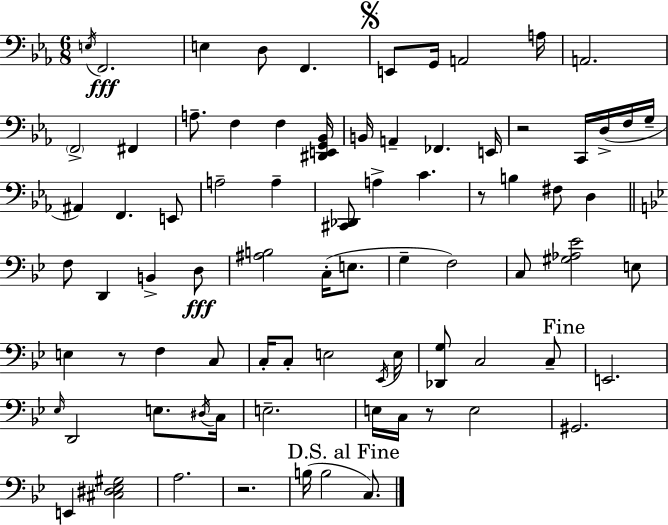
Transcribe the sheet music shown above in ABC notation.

X:1
T:
M:6/8
L:1/8
K:Eb clef=bass
{/=E,/2} !fff!F,,6 | =E,2 D, F,,3 !segno!| =E,, G,,/2 =A,,4 =A,/2 | =A,,6 |
!accent!F,,4 ^F,,2 | !tenuto!=A,3/2 F,2 F,2 [^D,,=E,,G,,B,,]/2 | =B,,/2 !tenuto!=A,,2 _F,,3 =E,,/2 | z4 C,,/2 (!accent!D,/2 F,/2 !tenuto!G,/2 |
^A,,2) F,,3 =E,, | !tenuto!=A,4 !tenuto!=A,2 | [^C,,_D,,] !accent!=A,2 =C3 | z =B,2 ^F, D,2 ||
K:Bb clef=bass
F, D,,2 !accent!=B,,2 !fff!D, | [^A,=B,]4 (.C,/2 =E,3/2 | !tenuto!G,2 F,4) | C, [^G,_A,E]4 =E, |
=E,2 z F,2 C, | .C,/2 .C, =E,4 {/_E,,/2} =E,/2 | [_D,,G,] C,4 !tenuto!C, "^Fine"| =E,,6 |
{E,/2} D,,4 =E,3/2 {/^D,/2} C,/2 | !tenuto!=E,6 | =E,/2 C,/2 z =E,4 | ^G,,6 |
=E,,2 [^C,^D,_E,^G,]4 | A,6 | z6 | (=B,/2 =B,4 C,3/2) "^D.S. al Fine"|]